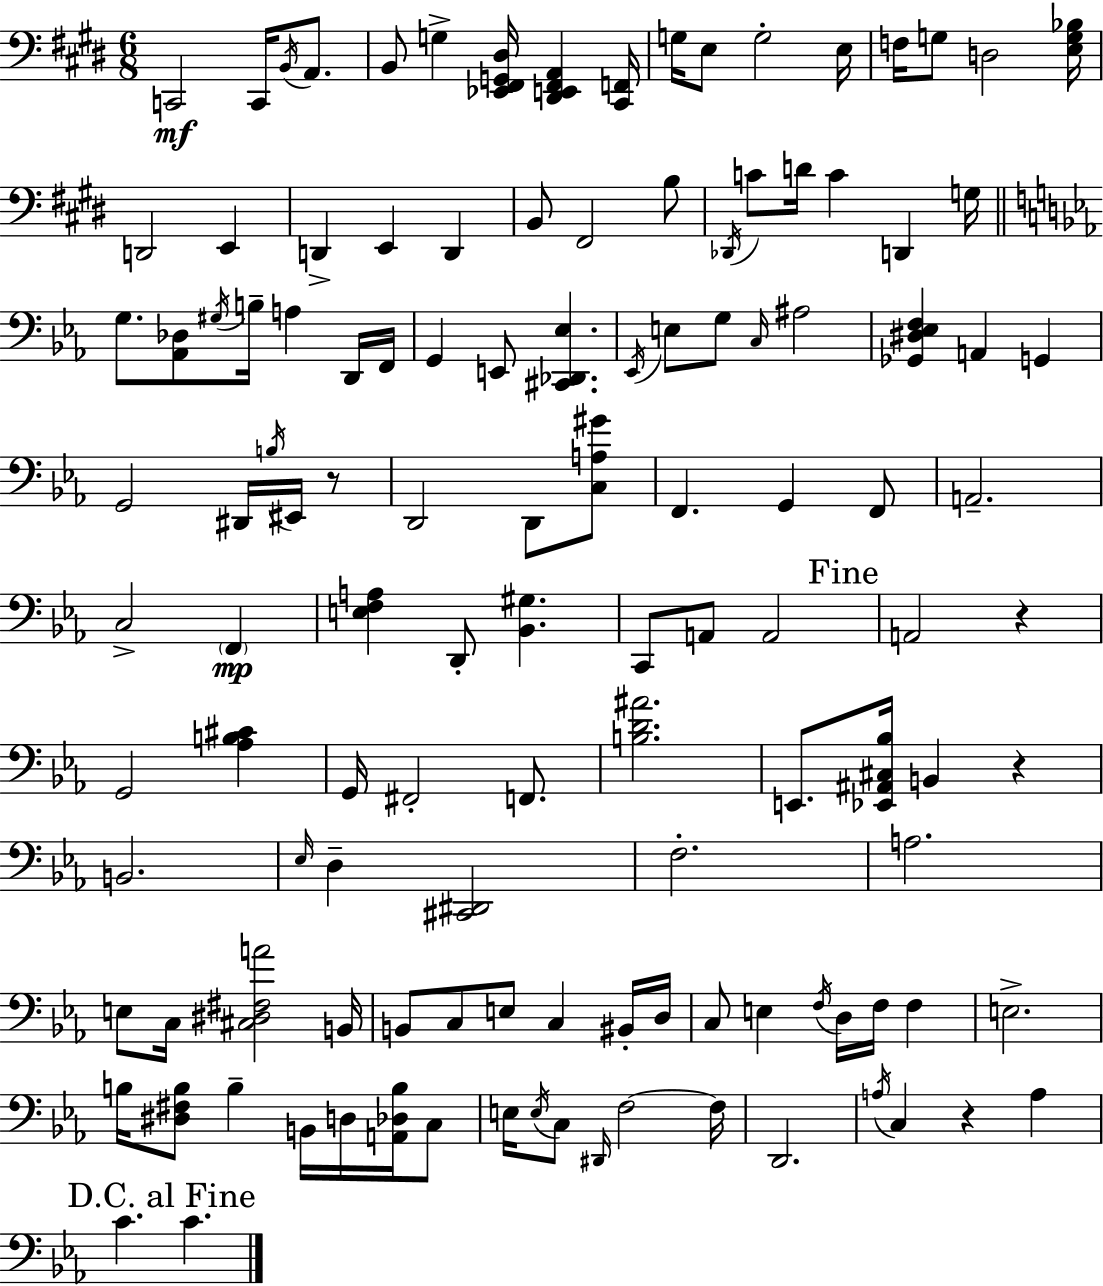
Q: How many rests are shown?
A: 4